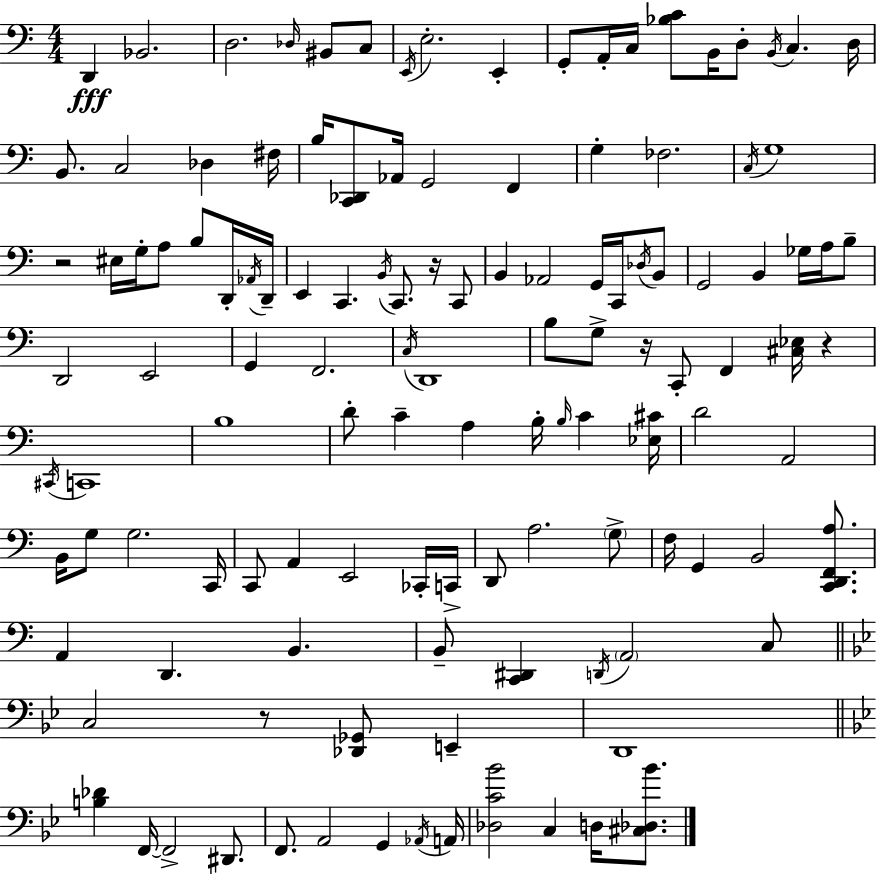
D2/q Bb2/h. D3/h. {Db3/s} B#2/e C3/e {E2/s} E3/h. E2/q G2/e A2/s C3/s [Bb3,C4]/e B2/s D3/e {B2/s} C3/q. D3/s B2/e. C3/h Db3/q F#3/s B3/s [C2,Db2]/e Ab2/s G2/h F2/q G3/q Fb3/h. {C3/s} G3/w R/h E#3/s G3/s A3/e B3/e D2/s {Ab2/s} D2/s E2/q C2/q. {B2/s} C2/e. R/s C2/e B2/q Ab2/h G2/s C2/s {Db3/s} B2/e G2/h B2/q Gb3/s A3/s B3/e D2/h E2/h G2/q F2/h. {C3/s} D2/w B3/e G3/e R/s C2/e F2/q [C#3,Eb3]/s R/q {C#2/s} C2/w B3/w D4/e C4/q A3/q B3/s {B3/s} C4/q [Eb3,C#4]/s D4/h A2/h B2/s G3/e G3/h. C2/s C2/e A2/q E2/h Cb2/s C2/s D2/e A3/h. G3/e F3/s G2/q B2/h [C2,D2,F2,A3]/e. A2/q D2/q. B2/q. B2/e [C2,D#2]/q {D2/s} A2/h C3/e C3/h R/e [Db2,Gb2]/e E2/q D2/w [B3,Db4]/q F2/s F2/h D#2/e. F2/e. A2/h G2/q {Ab2/s} A2/s [Db3,C4,Bb4]/h C3/q D3/s [C#3,Db3,Bb4]/e.